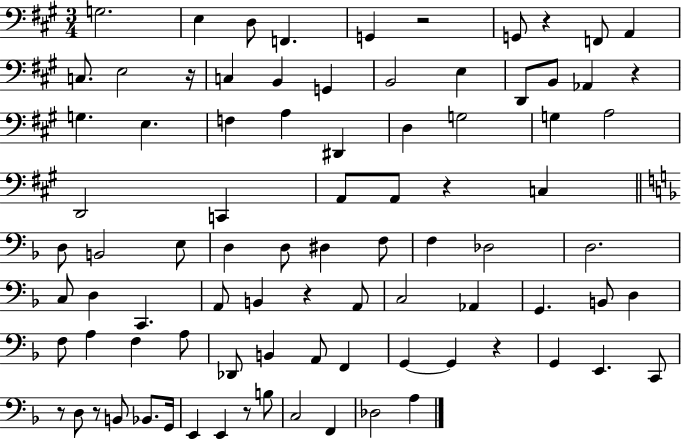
{
  \clef bass
  \numericTimeSignature
  \time 3/4
  \key a \major
  g2. | e4 d8 f,4. | g,4 r2 | g,8 r4 f,8 a,4 | \break c8. e2 r16 | c4 b,4 g,4 | b,2 e4 | d,8 b,8 aes,4 r4 | \break g4. e4. | f4 a4 dis,4 | d4 g2 | g4 a2 | \break d,2 c,4 | a,8 a,8 r4 c4 | \bar "||" \break \key d \minor d8 b,2 e8 | d4 d8 dis4 f8 | f4 des2 | d2. | \break c8 d4 c,4. | a,8 b,4 r4 a,8 | c2 aes,4 | g,4. b,8 d4 | \break f8 a4 f4 a8 | des,8 b,4 a,8 f,4 | g,4~ g,4 r4 | g,4 e,4. c,8 | \break r8 d8 r8 b,8 bes,8. g,16 | e,4 e,4 r8 b8 | c2 f,4 | des2 a4 | \break \bar "|."
}